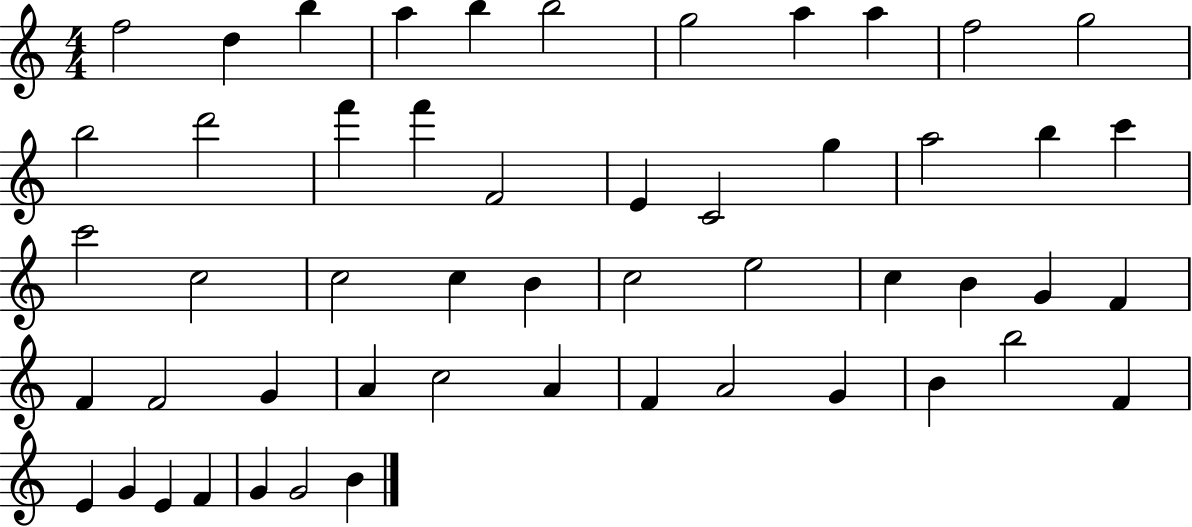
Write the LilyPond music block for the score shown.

{
  \clef treble
  \numericTimeSignature
  \time 4/4
  \key c \major
  f''2 d''4 b''4 | a''4 b''4 b''2 | g''2 a''4 a''4 | f''2 g''2 | \break b''2 d'''2 | f'''4 f'''4 f'2 | e'4 c'2 g''4 | a''2 b''4 c'''4 | \break c'''2 c''2 | c''2 c''4 b'4 | c''2 e''2 | c''4 b'4 g'4 f'4 | \break f'4 f'2 g'4 | a'4 c''2 a'4 | f'4 a'2 g'4 | b'4 b''2 f'4 | \break e'4 g'4 e'4 f'4 | g'4 g'2 b'4 | \bar "|."
}